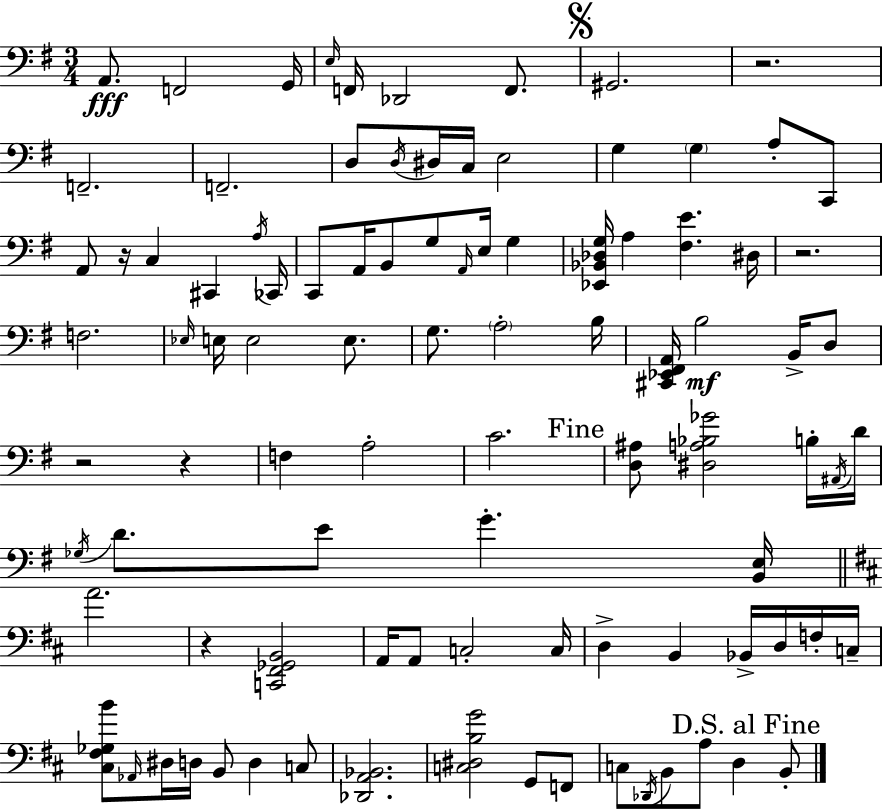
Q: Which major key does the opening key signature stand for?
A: G major